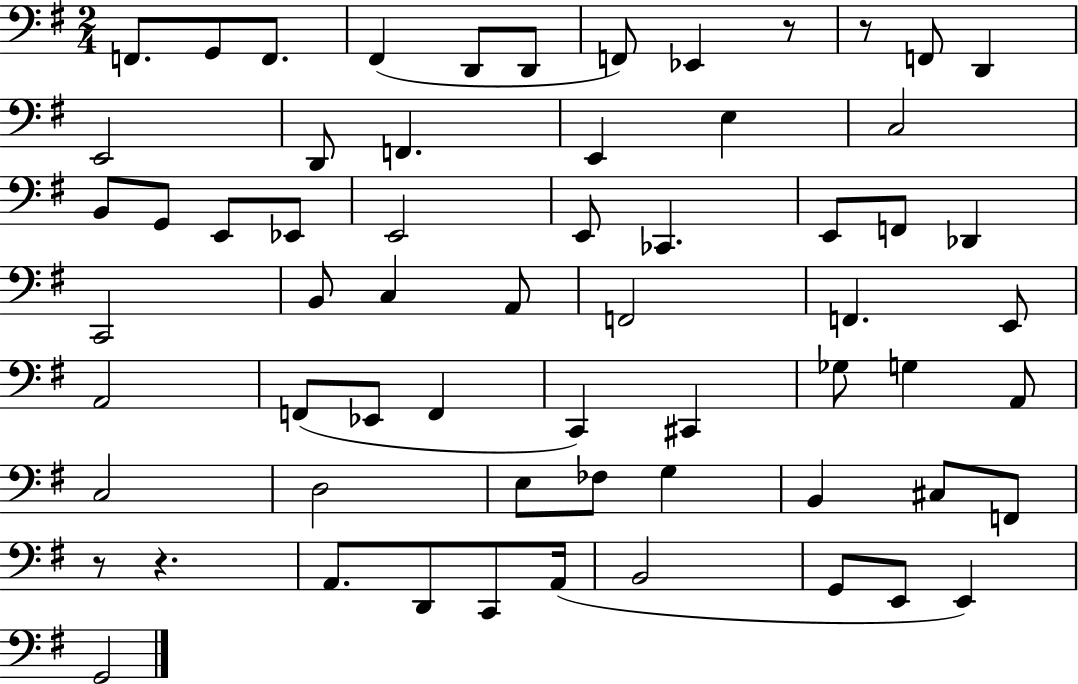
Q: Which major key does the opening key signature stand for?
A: G major